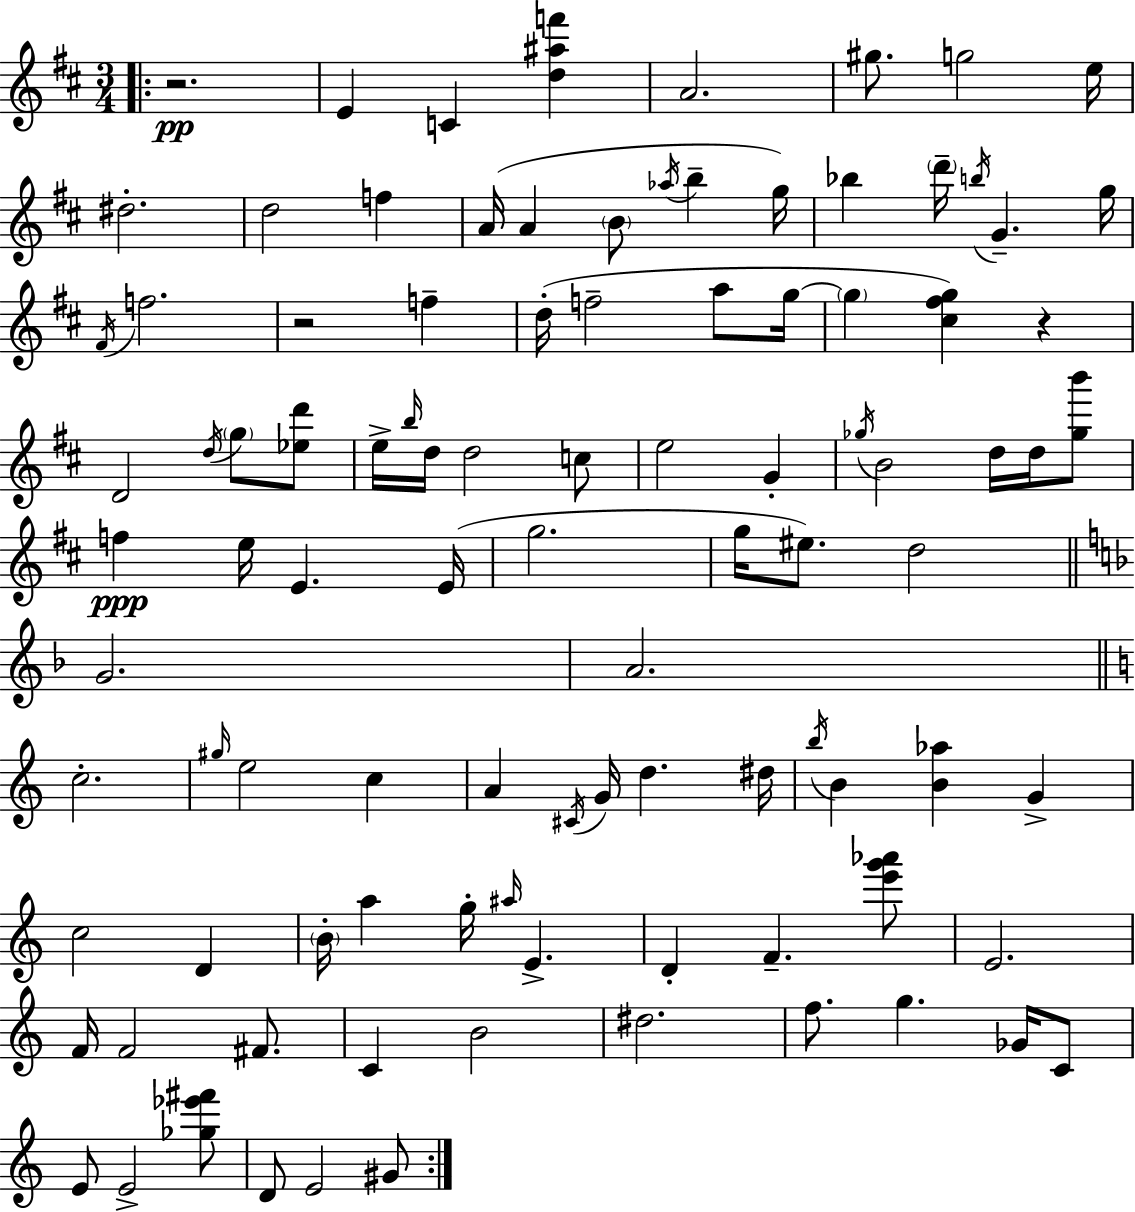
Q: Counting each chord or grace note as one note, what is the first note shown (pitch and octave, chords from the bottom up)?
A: E4